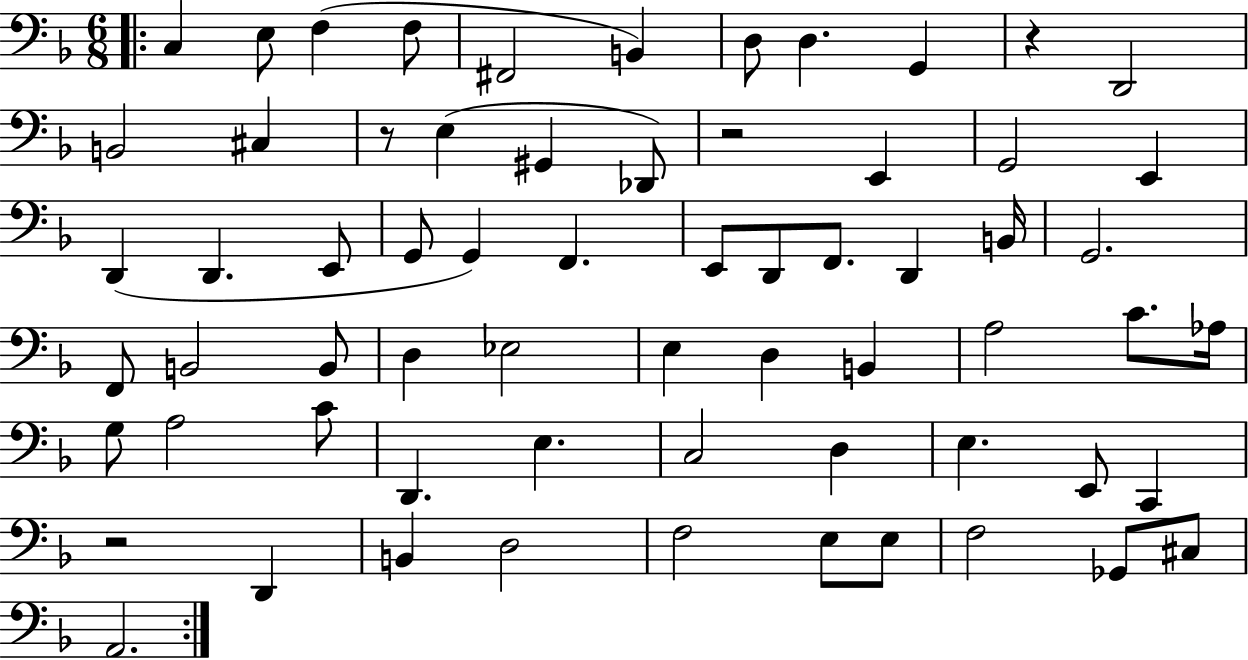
{
  \clef bass
  \numericTimeSignature
  \time 6/8
  \key f \major
  \repeat volta 2 { \bar ".|:" c4 e8 f4( f8 | fis,2 b,4) | d8 d4. g,4 | r4 d,2 | \break b,2 cis4 | r8 e4( gis,4 des,8) | r2 e,4 | g,2 e,4 | \break d,4( d,4. e,8 | g,8 g,4) f,4. | e,8 d,8 f,8. d,4 b,16 | g,2. | \break f,8 b,2 b,8 | d4 ees2 | e4 d4 b,4 | a2 c'8. aes16 | \break g8 a2 c'8 | d,4. e4. | c2 d4 | e4. e,8 c,4 | \break r2 d,4 | b,4 d2 | f2 e8 e8 | f2 ges,8 cis8 | \break a,2. | }
}